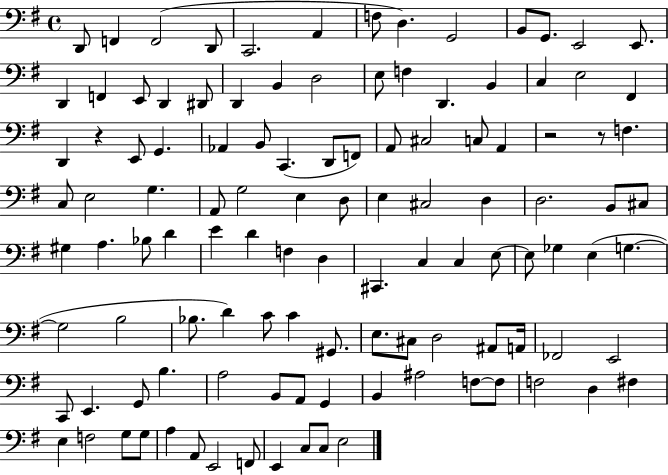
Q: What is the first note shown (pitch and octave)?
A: D2